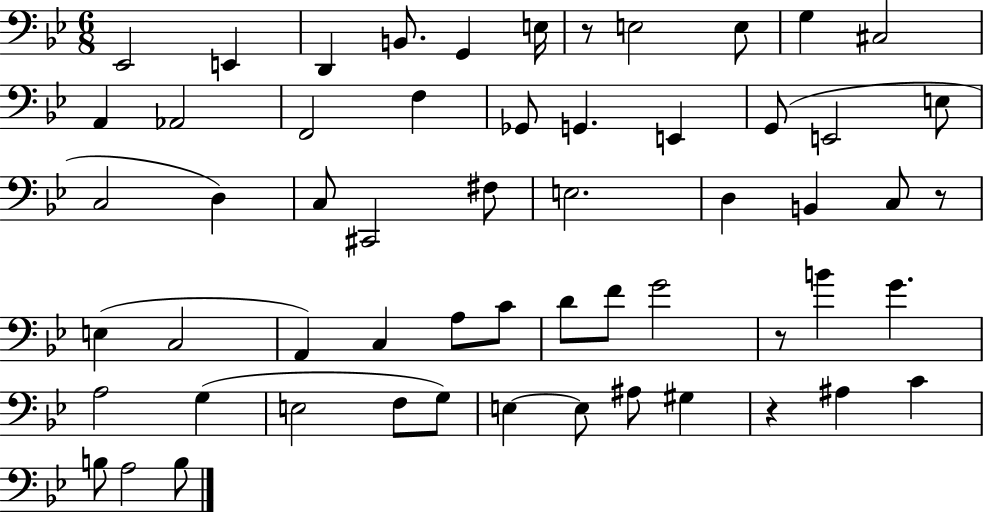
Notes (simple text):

Eb2/h E2/q D2/q B2/e. G2/q E3/s R/e E3/h E3/e G3/q C#3/h A2/q Ab2/h F2/h F3/q Gb2/e G2/q. E2/q G2/e E2/h E3/e C3/h D3/q C3/e C#2/h F#3/e E3/h. D3/q B2/q C3/e R/e E3/q C3/h A2/q C3/q A3/e C4/e D4/e F4/e G4/h R/e B4/q G4/q. A3/h G3/q E3/h F3/e G3/e E3/q E3/e A#3/e G#3/q R/q A#3/q C4/q B3/e A3/h B3/e